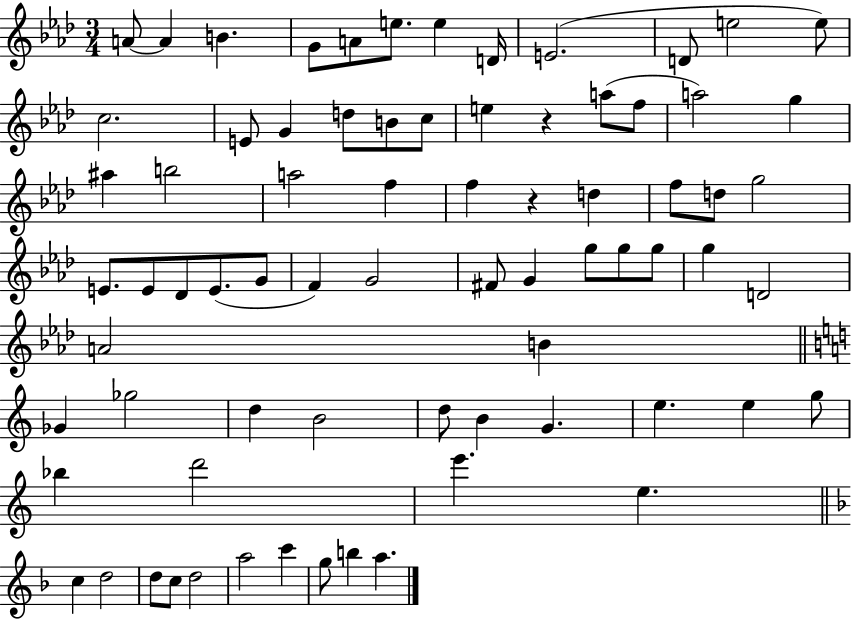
{
  \clef treble
  \numericTimeSignature
  \time 3/4
  \key aes \major
  a'8~ a'4 b'4. | g'8 a'8 e''8. e''4 d'16 | e'2.( | d'8 e''2 e''8) | \break c''2. | e'8 g'4 d''8 b'8 c''8 | e''4 r4 a''8( f''8 | a''2) g''4 | \break ais''4 b''2 | a''2 f''4 | f''4 r4 d''4 | f''8 d''8 g''2 | \break e'8. e'8 des'8 e'8.( g'8 | f'4) g'2 | fis'8 g'4 g''8 g''8 g''8 | g''4 d'2 | \break a'2 b'4 | \bar "||" \break \key c \major ges'4 ges''2 | d''4 b'2 | d''8 b'4 g'4. | e''4. e''4 g''8 | \break bes''4 d'''2 | e'''4. e''4. | \bar "||" \break \key d \minor c''4 d''2 | d''8 c''8 d''2 | a''2 c'''4 | g''8 b''4 a''4. | \break \bar "|."
}